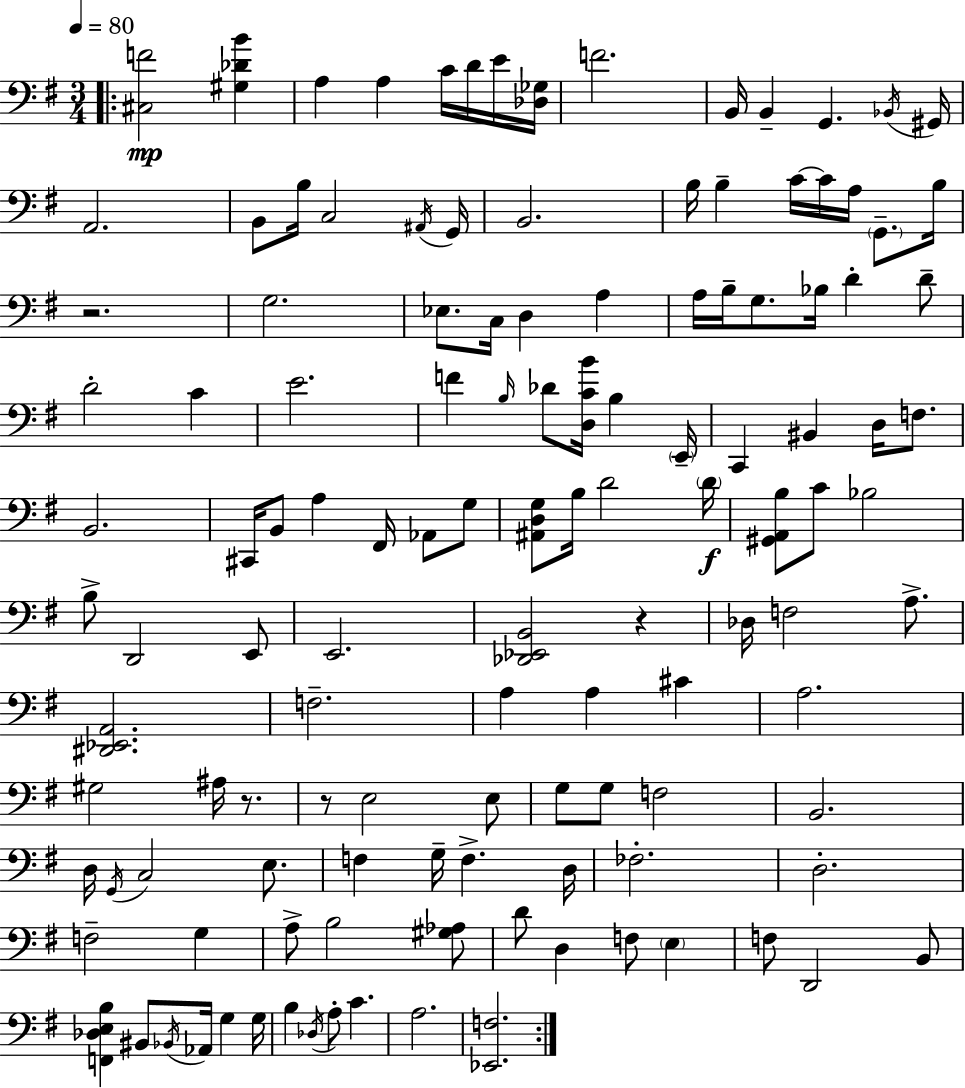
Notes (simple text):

[C#3,F4]/h [G#3,Db4,B4]/q A3/q A3/q C4/s D4/s E4/s [Db3,Gb3]/s F4/h. B2/s B2/q G2/q. {Bb2/s} G#2/s A2/h. B2/e B3/s C3/h {A#2/s} G2/s B2/h. B3/s B3/q C4/s C4/s A3/s G2/e. B3/s R/h. G3/h. Eb3/e. C3/s D3/q A3/q A3/s B3/s G3/e. Bb3/s D4/q D4/e D4/h C4/q E4/h. F4/q {B3/s} Db4/e [D3,C4,B4]/s B3/q E2/s C2/q B#2/q D3/s F3/e. B2/h. C#2/s B2/e A3/q F#2/s Ab2/e G3/e [A#2,D3,G3]/e B3/s D4/h D4/s [G#2,A2,B3]/e C4/e Bb3/h B3/e D2/h E2/e E2/h. [Db2,Eb2,B2]/h R/q Db3/s F3/h A3/e. [D#2,Eb2,A2]/h. F3/h. A3/q A3/q C#4/q A3/h. G#3/h A#3/s R/e. R/e E3/h E3/e G3/e G3/e F3/h B2/h. D3/s {G2/s} C3/h E3/e. F3/q G3/s F3/q. D3/s Fb3/h. D3/h. F3/h G3/q A3/e B3/h [G#3,Ab3]/e D4/e D3/q F3/e E3/q F3/e D2/h B2/e [F2,Db3,E3,B3]/q B#2/e {Bb2/s} Ab2/s G3/q G3/s B3/q {Db3/s} A3/e C4/q. A3/h. [Eb2,F3]/h.